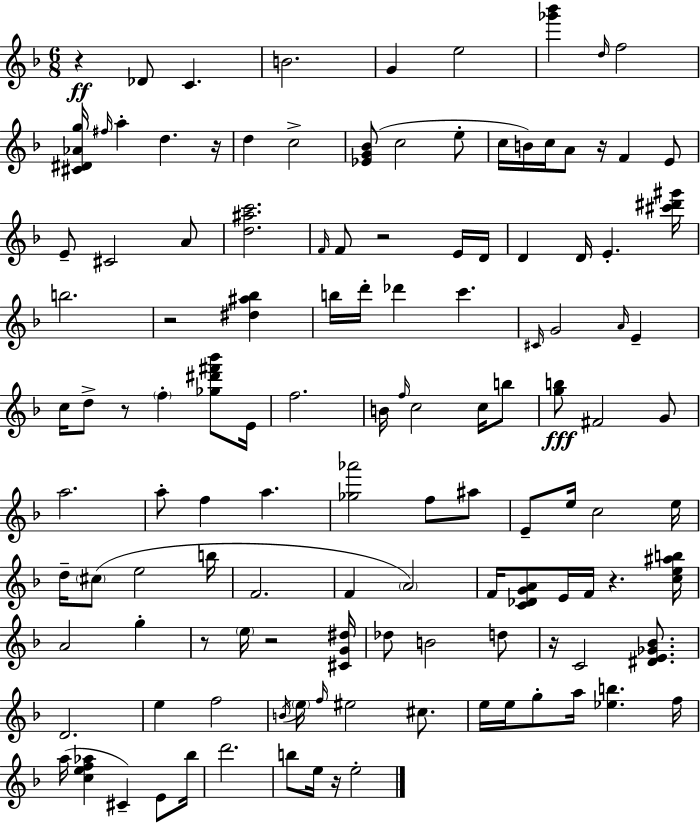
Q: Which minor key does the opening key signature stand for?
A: D minor